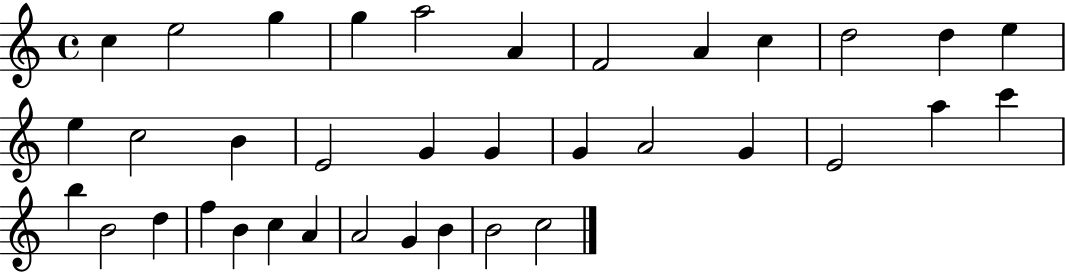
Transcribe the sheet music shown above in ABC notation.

X:1
T:
M:C
L:1/8
K:C
c2 e4 g2 | g2 a4 A2 | F4 A2 c2 | d4 d2 e2 |
e2 c4 B2 | E4 G2 G2 | G2 A4 G2 | E4 a2 c'2 |
b2 B4 d2 | f2 B2 c2 A2 | A4 G2 B2 | B4 c4 |]